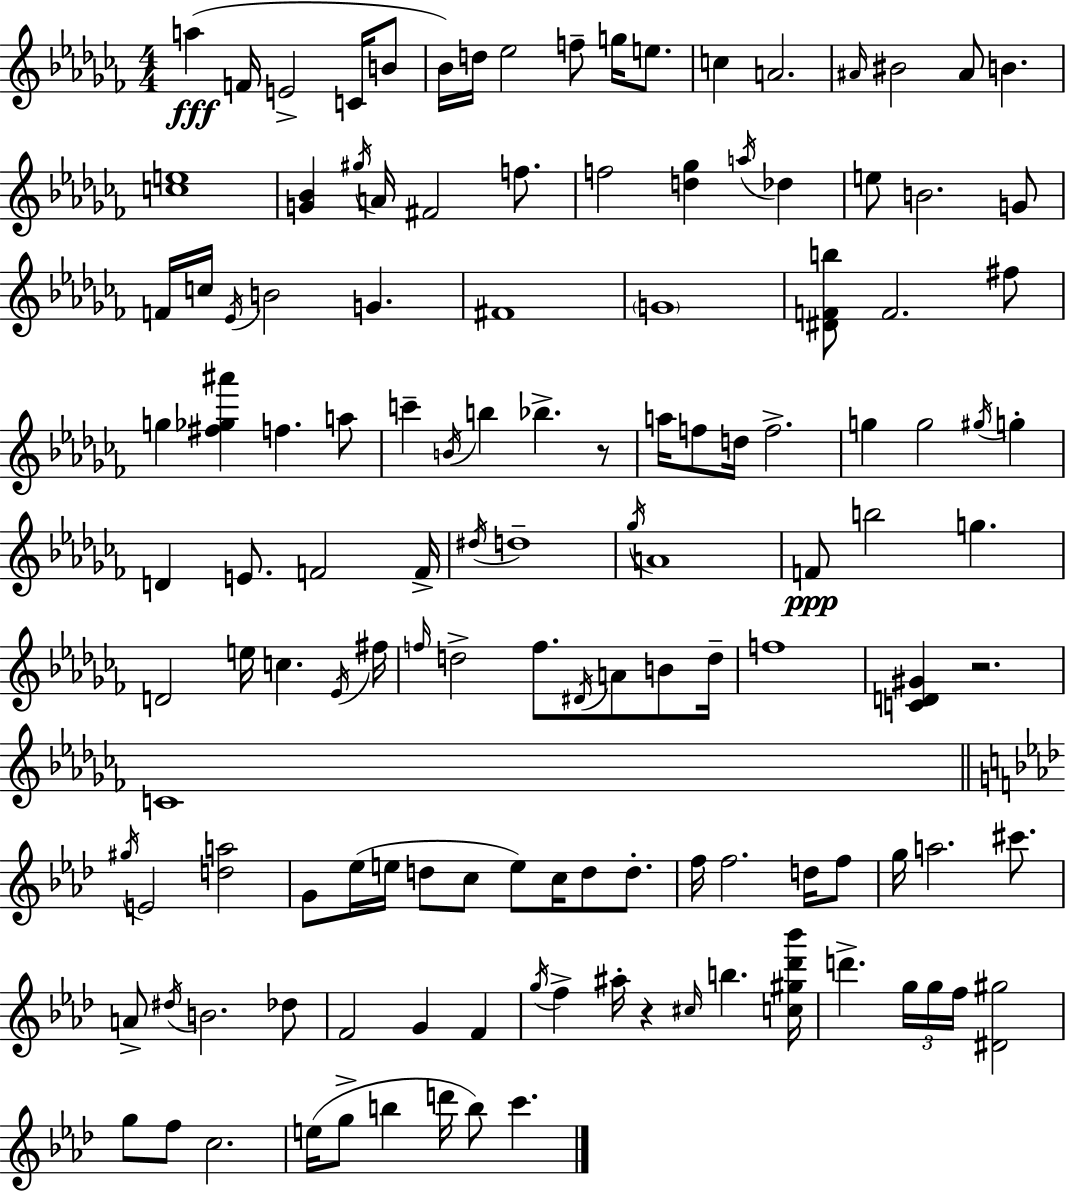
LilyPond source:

{
  \clef treble
  \numericTimeSignature
  \time 4/4
  \key aes \minor
  a''4(\fff f'16 e'2-> c'16 b'8 | bes'16) d''16 ees''2 f''8-- g''16 e''8. | c''4 a'2. | \grace { ais'16 } bis'2 ais'8 b'4. | \break <c'' e''>1 | <g' bes'>4 \acciaccatura { gis''16 } a'16 fis'2 f''8. | f''2 <d'' ges''>4 \acciaccatura { a''16 } des''4 | e''8 b'2. g'8 | \break f'16 c''16 \acciaccatura { ees'16 } b'2 g'4. | fis'1 | \parenthesize g'1 | <dis' f' b''>8 f'2. fis''8 | \break g''4 <fis'' ges'' ais'''>4 f''4. a''8 | c'''4-- \acciaccatura { b'16 } b''4 bes''4.-> r8 | a''16 f''8 d''16 f''2.-> | g''4 g''2 \acciaccatura { gis''16 } g''4-. | \break d'4 e'8. f'2 f'16-> | \acciaccatura { dis''16 } d''1-- | \acciaccatura { ges''16 } a'1 | f'8\ppp b''2 g''4. | \break d'2 e''16 c''4. \acciaccatura { ees'16 } fis''16 | \grace { f''16 } d''2-> f''8. \acciaccatura { dis'16 } a'8 b'8 d''16-- | f''1 | <c' d' gis'>4 r2. | \break c'1 | \bar "||" \break \key f \minor \acciaccatura { gis''16 } e'2 <d'' a''>2 | g'8 ees''16( e''16 d''8 c''8 e''8) c''16 d''8 d''8.-. | f''16 f''2. d''16 f''8 | g''16 a''2. cis'''8. | \break a'8-> \acciaccatura { dis''16 } b'2. des''8 | f'2 g'4 f'4 | \acciaccatura { g''16 } f''4-> ais''16-. r4 \grace { cis''16 } b''4. <c'' gis'' des''' bes'''>16 | d'''4.-> \tuplet 3/2 { g''16 g''16 f''16 } <dis' gis''>2 | \break g''8 f''8 c''2. | e''16( g''8-> b''4 d'''16 b''8) c'''4. | \bar "|."
}